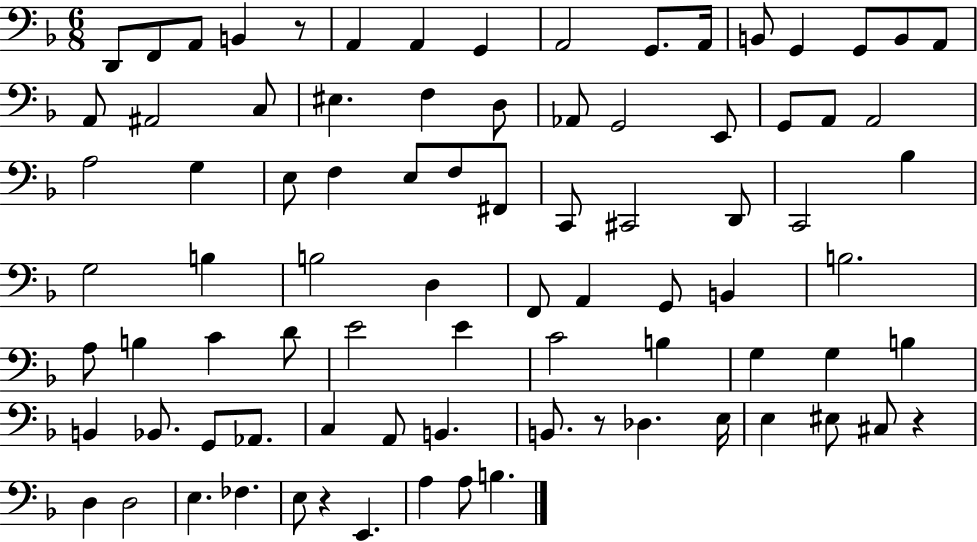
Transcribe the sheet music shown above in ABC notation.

X:1
T:
M:6/8
L:1/8
K:F clef=bass
D,, F,, A,, =B,,2 z | A,,2 A,,2 G,,2 | A,,4 G,,3/2 A,,/2 | =B,, G,,2 G,, =B,, A,, |
A,, ^A,,4 C, | ^E,3 F,2 D, | _A,, G,,4 E,, | G,, A,, A,,4 |
A,4 G,2 | E, F,2 E, F, ^F,, | C,, ^C,,4 D,, | C,,4 B,2 |
G,4 =B,2 | =B,4 D,2 | F,, A,,2 G,, =B,,2 | =B,6 |
A, =B,2 C2 D | E4 E2 | C4 =B,2 | G,2 G,2 =B,2 |
=B,,2 _B,,3/2 G,, _A,,3/2 | C,2 A,, =B,,3 | =B,,3/2 z _D,3 E,/2 | E,2 ^E, ^C, z2 |
D,2 D,4 | E,3 _F,3 | E, z2 E,,3 | A,2 A, =B,3 |]